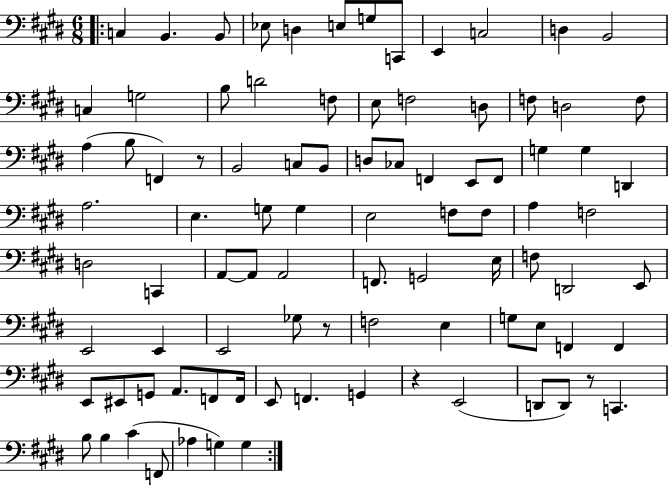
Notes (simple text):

C3/q B2/q. B2/e Eb3/e D3/q E3/e G3/e C2/e E2/q C3/h D3/q B2/h C3/q G3/h B3/e D4/h F3/e E3/e F3/h D3/e F3/e D3/h F3/e A3/q B3/e F2/q R/e B2/h C3/e B2/e D3/e Cb3/e F2/q E2/e F2/e G3/q G3/q D2/q A3/h. E3/q. G3/e G3/q E3/h F3/e F3/e A3/q F3/h D3/h C2/q A2/e A2/e A2/h F2/e. G2/h E3/s F3/e D2/h E2/e E2/h E2/q E2/h Gb3/e R/e F3/h E3/q G3/e E3/e F2/q F2/q E2/e E#2/e G2/e A2/e. F2/e F2/s E2/e F2/q. G2/q R/q E2/h D2/e D2/e R/e C2/q. B3/e B3/q C#4/q F2/e Ab3/q G3/q G3/q